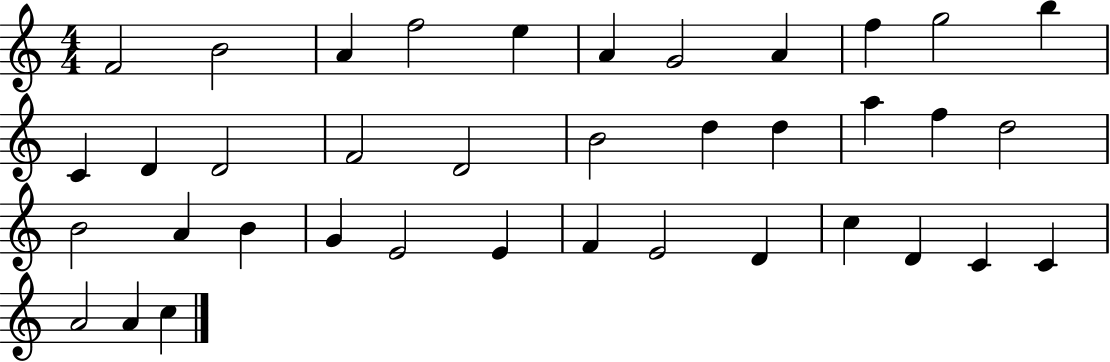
X:1
T:
M:4/4
L:1/8
K:C
F4 B4 | A2 f4 e2 | A2 G4 A2 | f2 g4 b2 |
C2 D2 D4 | F4 D4 | B4 d2 d2 | a2 f2 d4 |
B4 A2 B2 | G2 E4 E2 | F2 E4 D2 | c2 D2 C2 C2 |
A4 A2 c2 |]